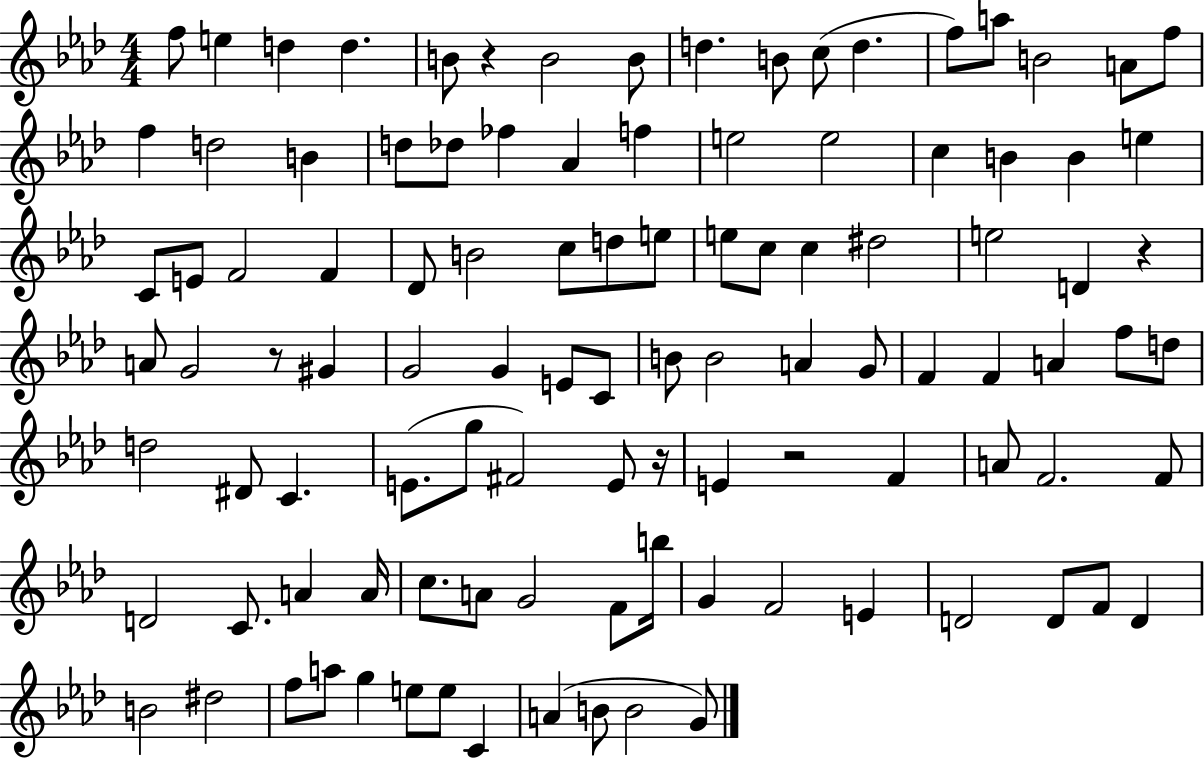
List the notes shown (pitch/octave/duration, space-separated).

F5/e E5/q D5/q D5/q. B4/e R/q B4/h B4/e D5/q. B4/e C5/e D5/q. F5/e A5/e B4/h A4/e F5/e F5/q D5/h B4/q D5/e Db5/e Fb5/q Ab4/q F5/q E5/h E5/h C5/q B4/q B4/q E5/q C4/e E4/e F4/h F4/q Db4/e B4/h C5/e D5/e E5/e E5/e C5/e C5/q D#5/h E5/h D4/q R/q A4/e G4/h R/e G#4/q G4/h G4/q E4/e C4/e B4/e B4/h A4/q G4/e F4/q F4/q A4/q F5/e D5/e D5/h D#4/e C4/q. E4/e. G5/e F#4/h E4/e R/s E4/q R/h F4/q A4/e F4/h. F4/e D4/h C4/e. A4/q A4/s C5/e. A4/e G4/h F4/e B5/s G4/q F4/h E4/q D4/h D4/e F4/e D4/q B4/h D#5/h F5/e A5/e G5/q E5/e E5/e C4/q A4/q B4/e B4/h G4/e